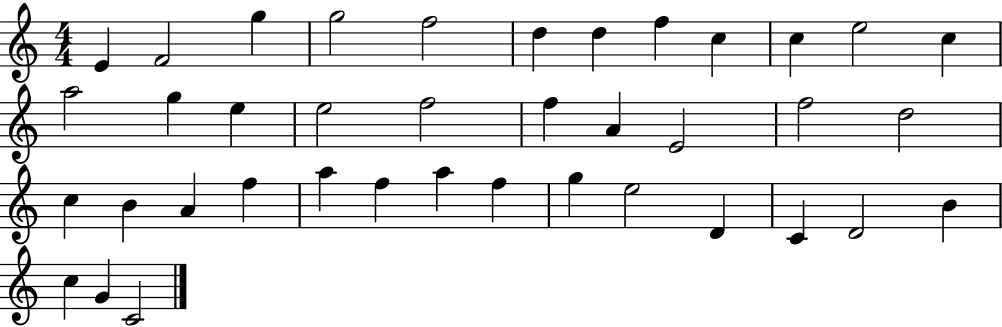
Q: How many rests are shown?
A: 0